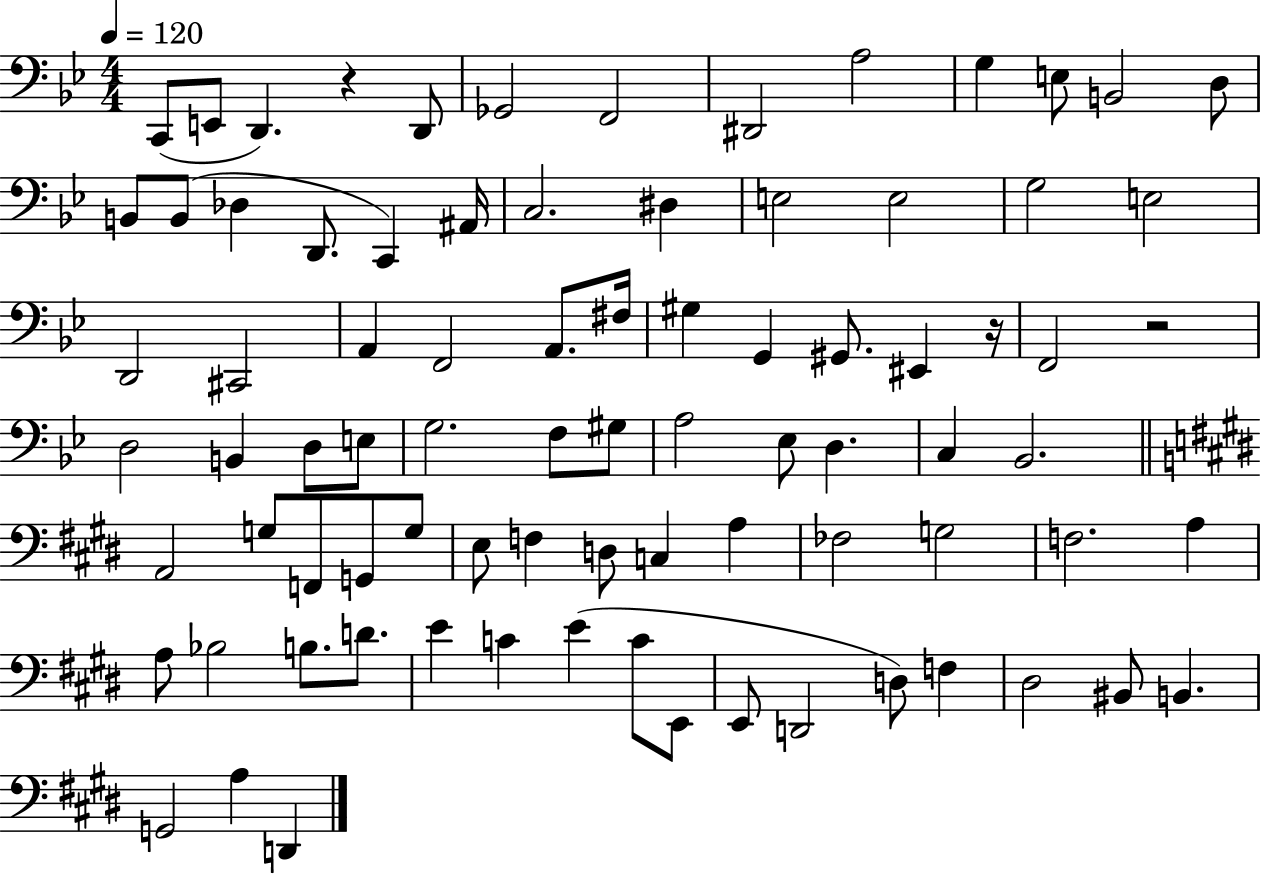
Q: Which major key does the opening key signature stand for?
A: Bb major